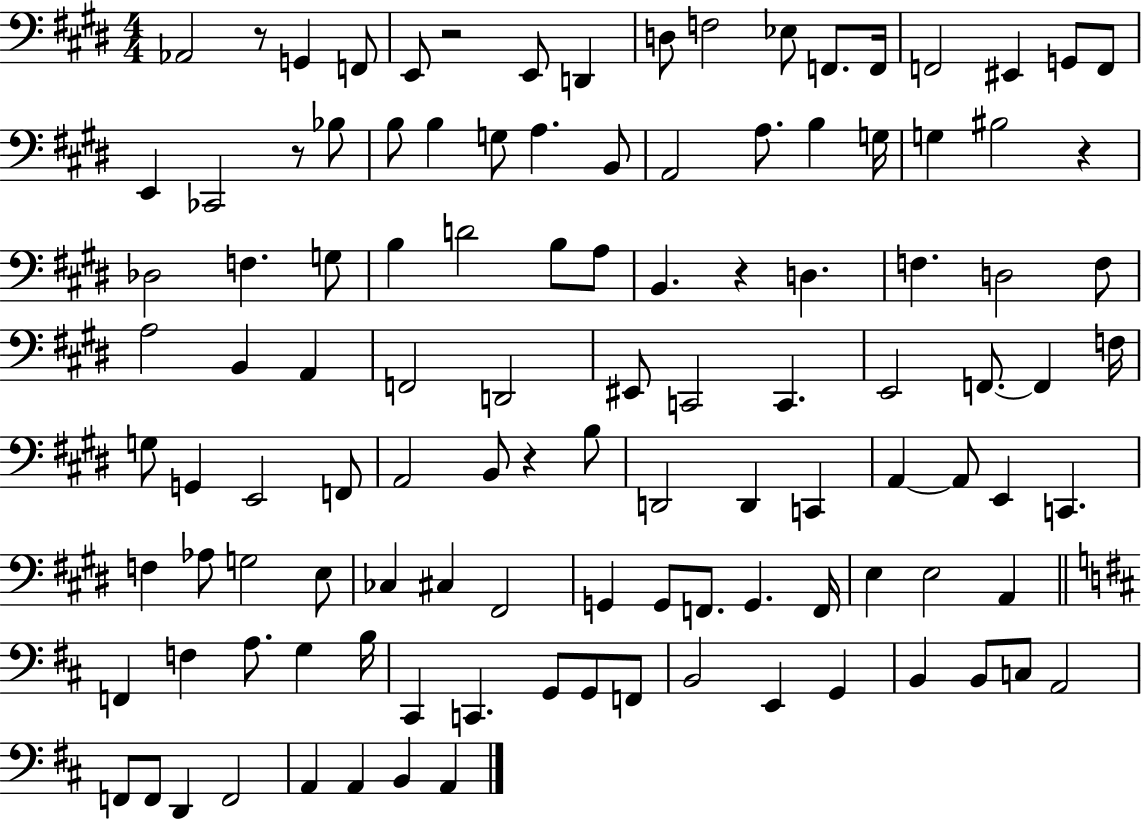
{
  \clef bass
  \numericTimeSignature
  \time 4/4
  \key e \major
  aes,2 r8 g,4 f,8 | e,8 r2 e,8 d,4 | d8 f2 ees8 f,8. f,16 | f,2 eis,4 g,8 f,8 | \break e,4 ces,2 r8 bes8 | b8 b4 g8 a4. b,8 | a,2 a8. b4 g16 | g4 bis2 r4 | \break des2 f4. g8 | b4 d'2 b8 a8 | b,4. r4 d4. | f4. d2 f8 | \break a2 b,4 a,4 | f,2 d,2 | eis,8 c,2 c,4. | e,2 f,8.~ f,4 f16 | \break g8 g,4 e,2 f,8 | a,2 b,8 r4 b8 | d,2 d,4 c,4 | a,4~ a,8 e,4 c,4. | \break f4 aes8 g2 e8 | ces4 cis4 fis,2 | g,4 g,8 f,8. g,4. f,16 | e4 e2 a,4 | \break \bar "||" \break \key d \major f,4 f4 a8. g4 b16 | cis,4 c,4. g,8 g,8 f,8 | b,2 e,4 g,4 | b,4 b,8 c8 a,2 | \break f,8 f,8 d,4 f,2 | a,4 a,4 b,4 a,4 | \bar "|."
}